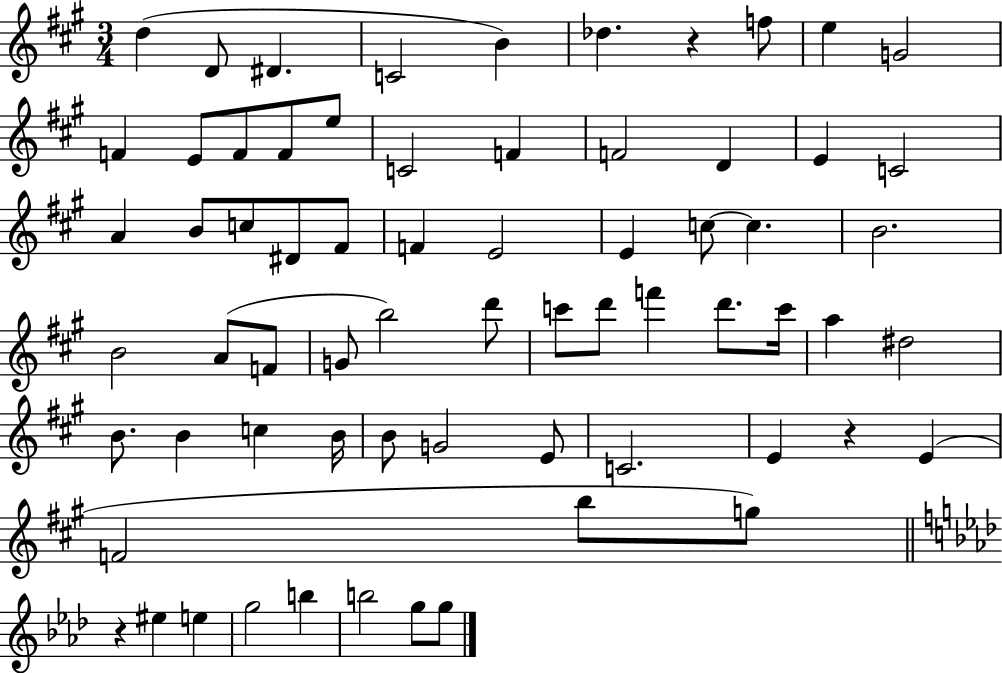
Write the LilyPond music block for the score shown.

{
  \clef treble
  \numericTimeSignature
  \time 3/4
  \key a \major
  d''4( d'8 dis'4. | c'2 b'4) | des''4. r4 f''8 | e''4 g'2 | \break f'4 e'8 f'8 f'8 e''8 | c'2 f'4 | f'2 d'4 | e'4 c'2 | \break a'4 b'8 c''8 dis'8 fis'8 | f'4 e'2 | e'4 c''8~ c''4. | b'2. | \break b'2 a'8( f'8 | g'8 b''2) d'''8 | c'''8 d'''8 f'''4 d'''8. c'''16 | a''4 dis''2 | \break b'8. b'4 c''4 b'16 | b'8 g'2 e'8 | c'2. | e'4 r4 e'4( | \break f'2 b''8 g''8) | \bar "||" \break \key f \minor r4 eis''4 e''4 | g''2 b''4 | b''2 g''8 g''8 | \bar "|."
}